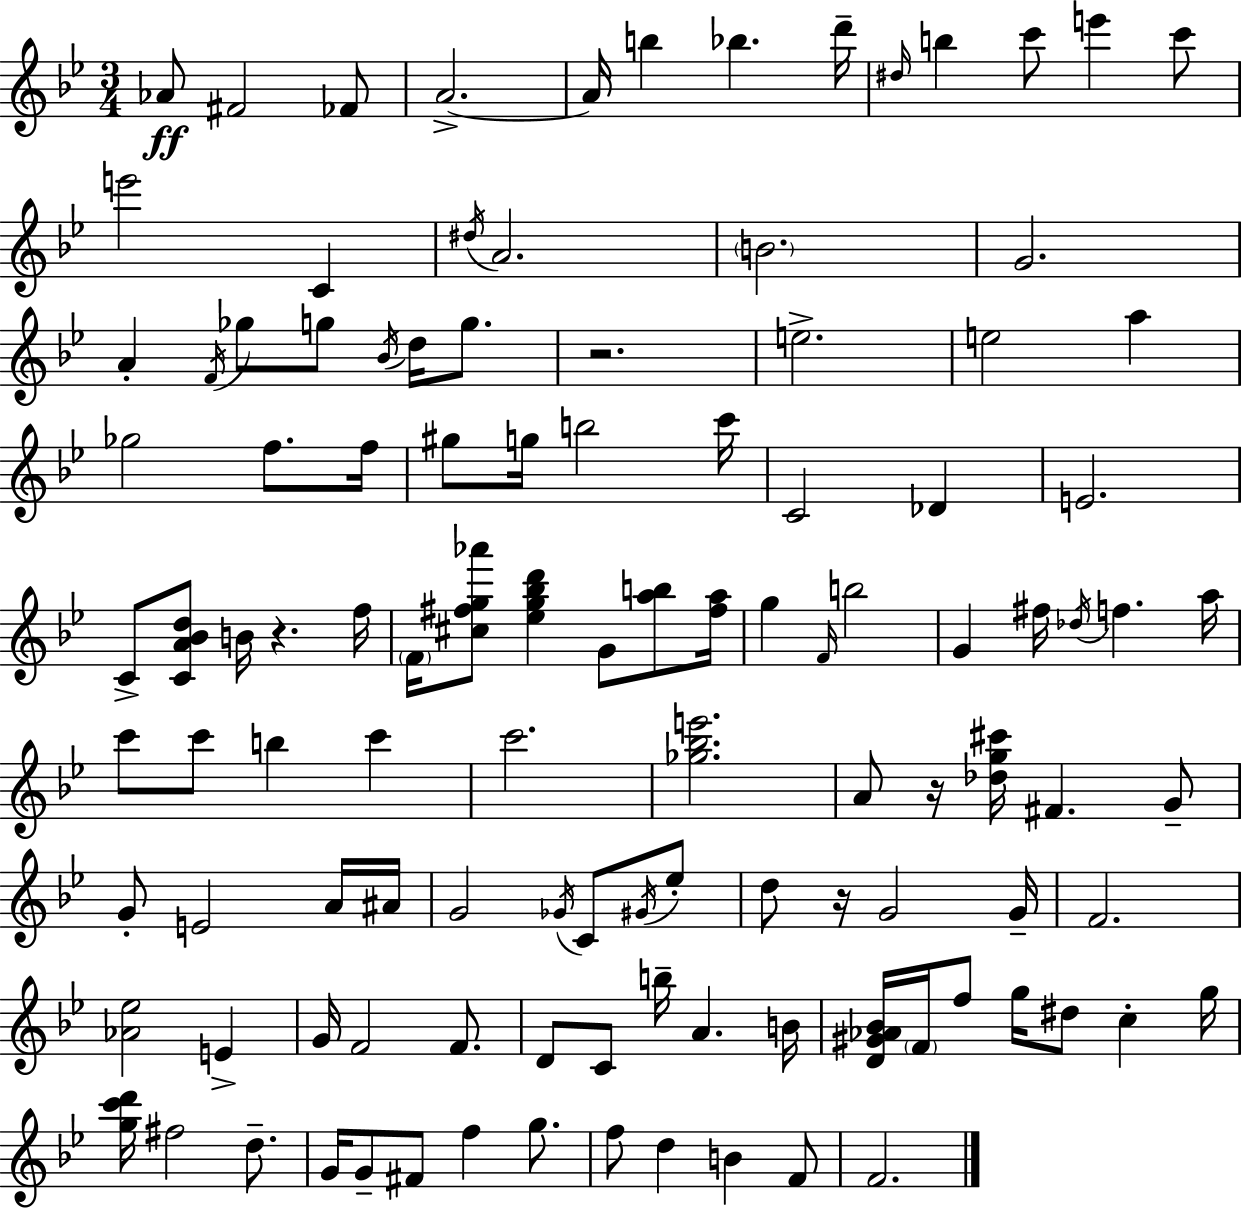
Ab4/e F#4/h Fb4/e A4/h. A4/s B5/q Bb5/q. D6/s {D#5/s} B5/q C6/e E6/q C6/e E6/h C4/q {D#5/s} A4/h. B4/h. G4/h. A4/q {F4/s} Gb5/e G5/e {Bb4/s} D5/s G5/e. R/h. E5/h. E5/h A5/q Gb5/h F5/e. F5/s G#5/e G5/s B5/h C6/s C4/h Db4/q E4/h. C4/e [C4,A4,Bb4,D5]/e B4/s R/q. F5/s F4/s [C#5,F#5,G5,Ab6]/e [Eb5,G5,Bb5,D6]/q G4/e [A5,B5]/e [F#5,A5]/s G5/q {F4/s} B5/h G4/q F#5/s {Db5/s} F5/q. A5/s C6/e C6/e B5/q C6/q C6/h. [Gb5,Bb5,E6]/h. A4/e R/s [Db5,G5,C#6]/s F#4/q. G4/e G4/e E4/h A4/s A#4/s G4/h {Gb4/s} C4/e {G#4/s} Eb5/e D5/e R/s G4/h G4/s F4/h. [Ab4,Eb5]/h E4/q G4/s F4/h F4/e. D4/e C4/e B5/s A4/q. B4/s [D4,G#4,Ab4,Bb4]/s F4/s F5/e G5/s D#5/e C5/q G5/s [G5,C6,D6]/s F#5/h D5/e. G4/s G4/e F#4/e F5/q G5/e. F5/e D5/q B4/q F4/e F4/h.